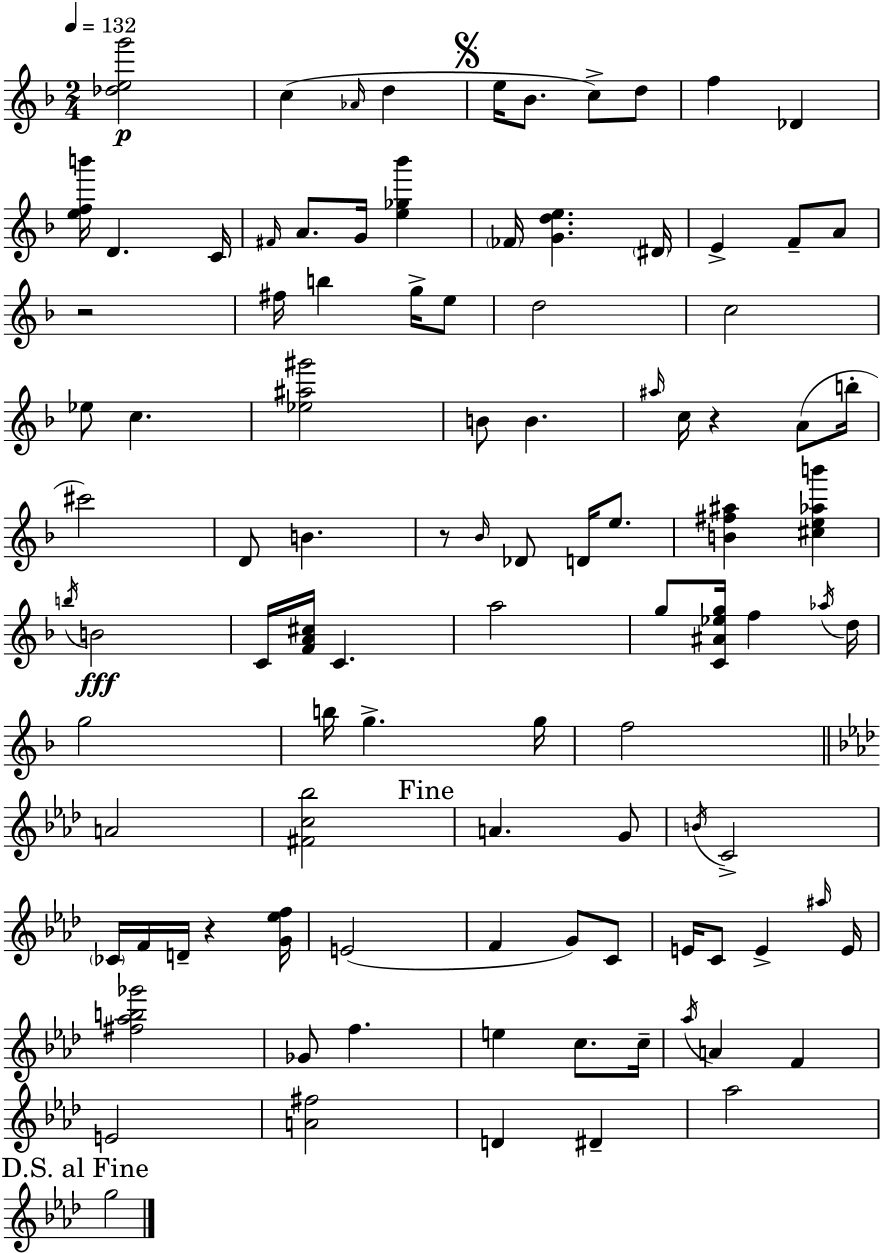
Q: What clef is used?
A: treble